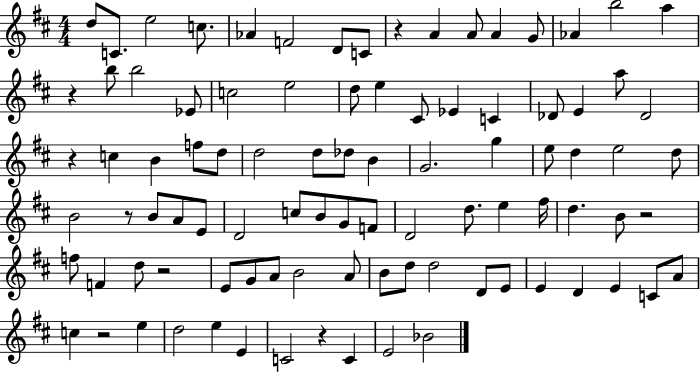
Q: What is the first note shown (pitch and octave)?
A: D5